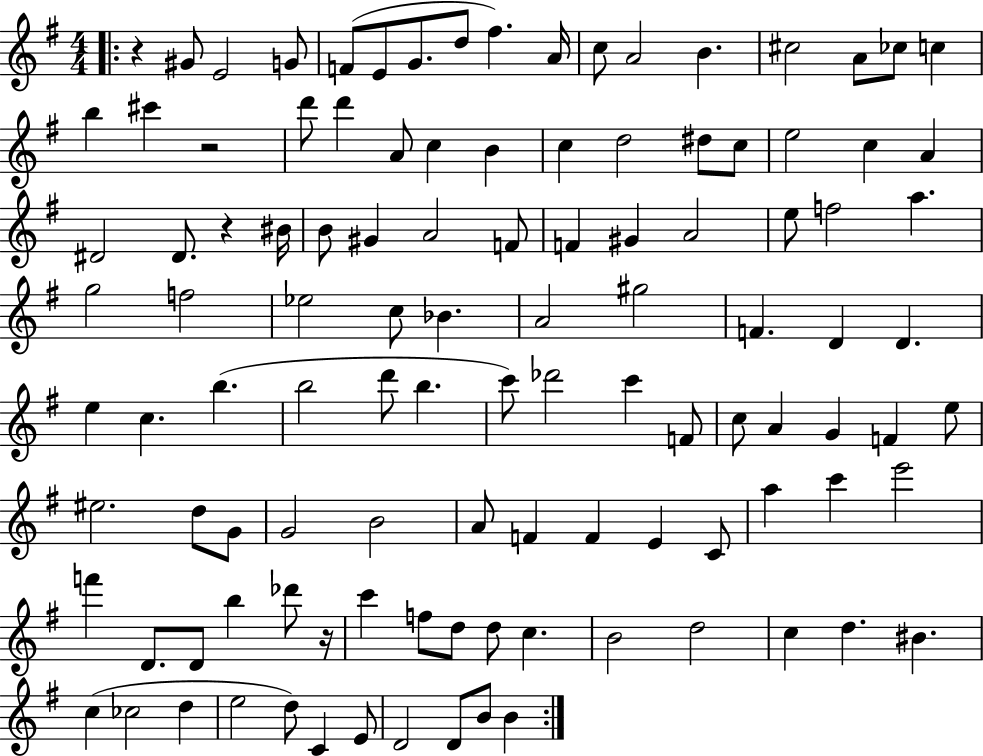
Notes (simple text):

R/q G#4/e E4/h G4/e F4/e E4/e G4/e. D5/e F#5/q. A4/s C5/e A4/h B4/q. C#5/h A4/e Cb5/e C5/q B5/q C#6/q R/h D6/e D6/q A4/e C5/q B4/q C5/q D5/h D#5/e C5/e E5/h C5/q A4/q D#4/h D#4/e. R/q B#4/s B4/e G#4/q A4/h F4/e F4/q G#4/q A4/h E5/e F5/h A5/q. G5/h F5/h Eb5/h C5/e Bb4/q. A4/h G#5/h F4/q. D4/q D4/q. E5/q C5/q. B5/q. B5/h D6/e B5/q. C6/e Db6/h C6/q F4/e C5/e A4/q G4/q F4/q E5/e E#5/h. D5/e G4/e G4/h B4/h A4/e F4/q F4/q E4/q C4/e A5/q C6/q E6/h F6/q D4/e. D4/e B5/q Db6/e R/s C6/q F5/e D5/e D5/e C5/q. B4/h D5/h C5/q D5/q. B#4/q. C5/q Cb5/h D5/q E5/h D5/e C4/q E4/e D4/h D4/e B4/e B4/q